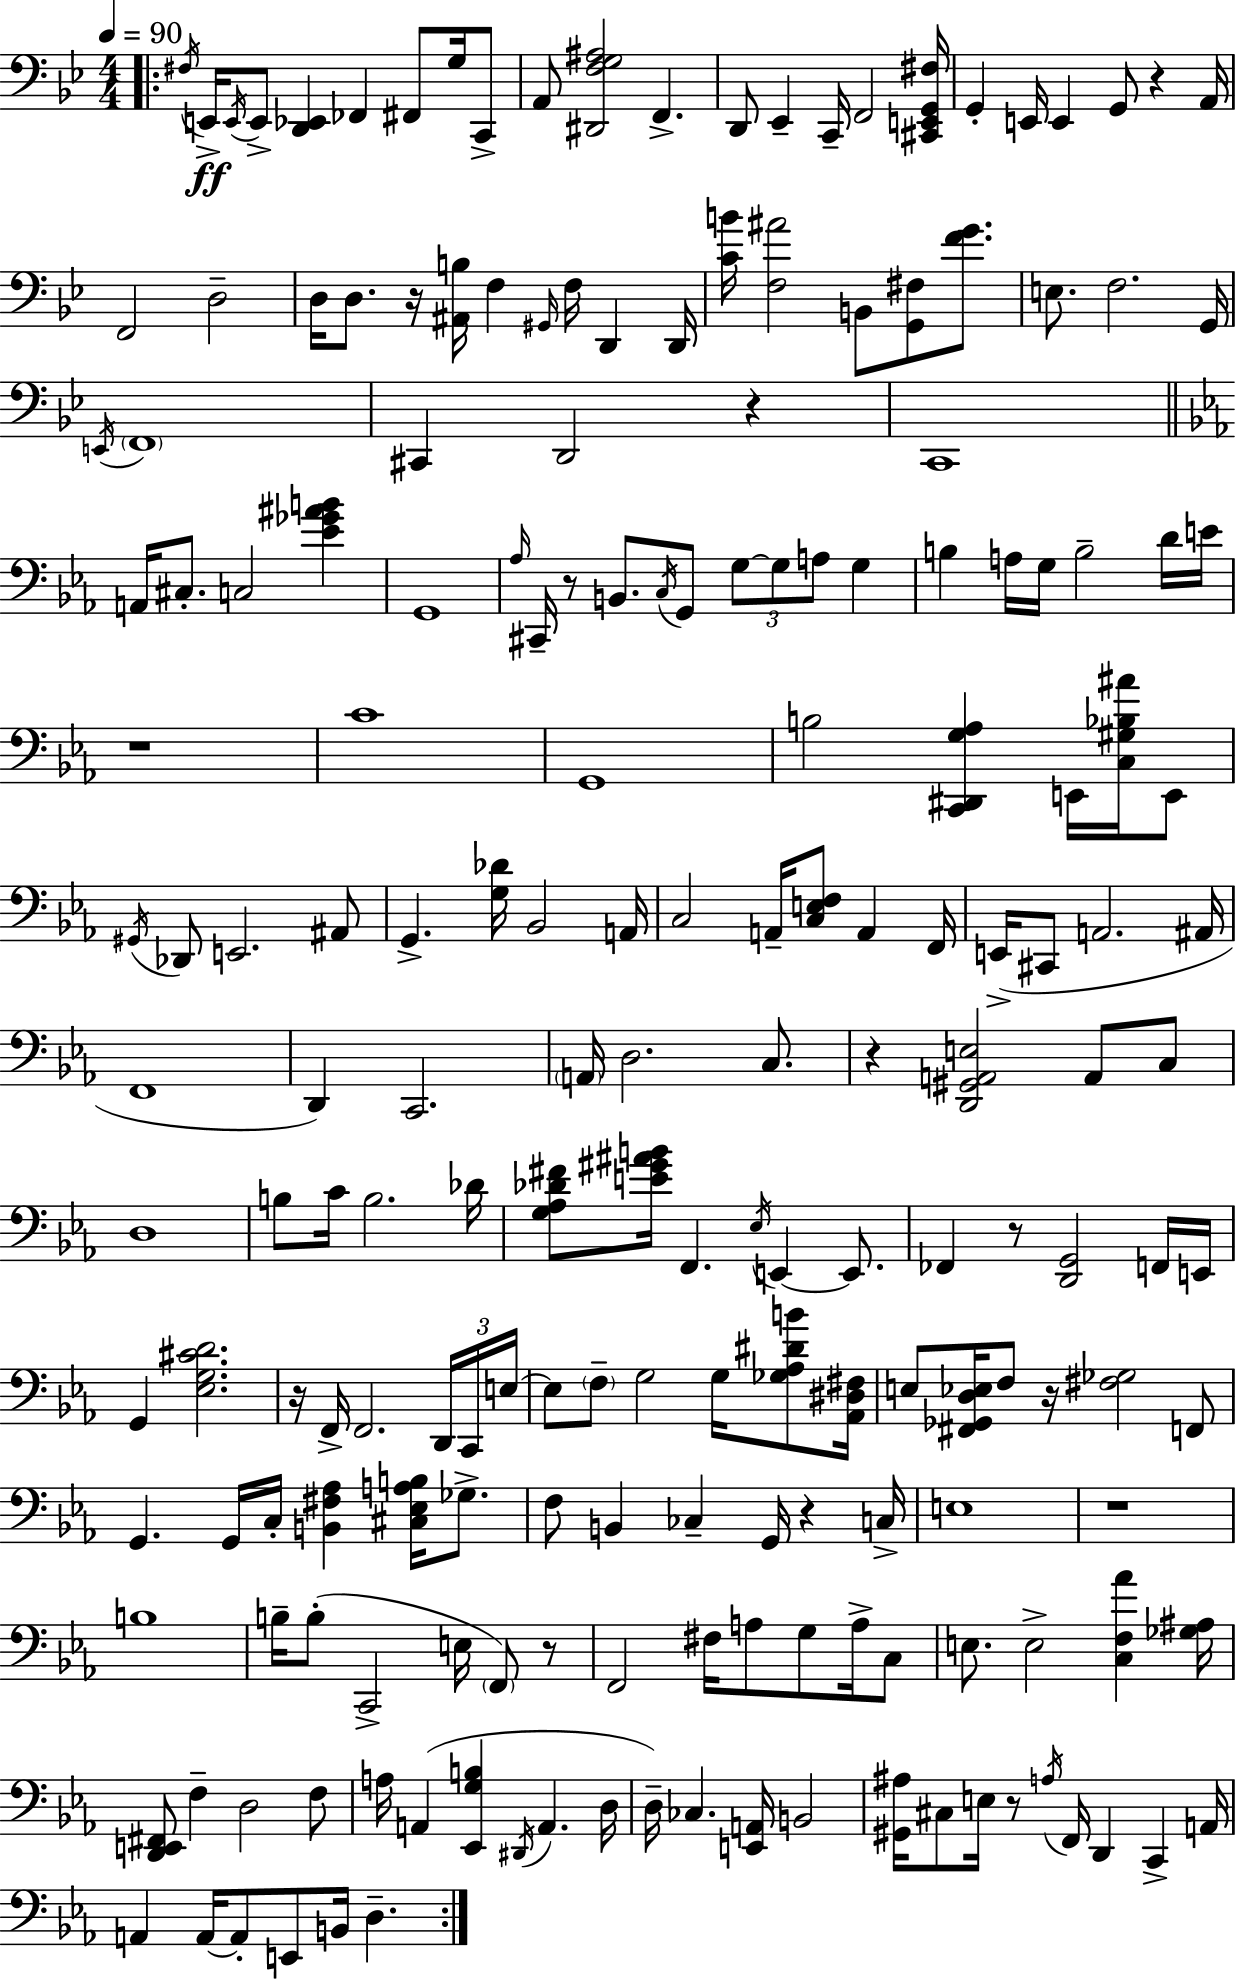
{F#3/s} E2/s {E2/s} E2/e [D2,Eb2]/q Fb2/q F#2/e G3/s C2/e A2/e [D#2,F3,G3,A#3]/h F2/q. D2/e Eb2/q C2/s F2/h [C#2,E2,G2,F#3]/s G2/q E2/s E2/q G2/e R/q A2/s F2/h D3/h D3/s D3/e. R/s [A#2,B3]/s F3/q {G#2/s} F3/s D2/q D2/s [C4,B4]/s [F3,A#4]/h B2/e [G2,F#3]/e [F4,G4]/e. E3/e. F3/h. G2/s {E2/s} F2/w C#2/q D2/h R/q C2/w A2/s C#3/e. C3/h [Eb4,Gb4,A#4,B4]/q G2/w {Ab3/s} C#2/s R/e B2/e. {C3/s} G2/e 3(G3/e G3/e A3/e) G3/q B3/q A3/s G3/s B3/h D4/s E4/s R/w C4/w G2/w B3/h [C2,D#2,G3,Ab3]/q E2/s [C3,G#3,Bb3,A#4]/s E2/e {G#2/s} Db2/e E2/h. A#2/e G2/q. [G3,Db4]/s Bb2/h A2/s C3/h A2/s [C3,E3,F3]/e A2/q F2/s E2/s C#2/e A2/h. A#2/s F2/w D2/q C2/h. A2/s D3/h. C3/e. R/q [D2,G#2,A2,E3]/h A2/e C3/e D3/w B3/e C4/s B3/h. Db4/s [G3,Ab3,Db4,F#4]/e [E4,G#4,A#4,B4]/s F2/q. {Eb3/s} E2/q E2/e. Fb2/q R/e [D2,G2]/h F2/s E2/s G2/q [Eb3,G3,C#4,D4]/h. R/s F2/s F2/h. 3(D2/s C2/s E3/s) E3/e F3/e G3/h G3/s [Gb3,Ab3,D#4,B4]/e [Ab2,D#3,F#3]/s E3/e [F#2,Gb2,D3,Eb3]/s F3/e R/s [F#3,Gb3]/h F2/e G2/q. G2/s C3/s [B2,F#3,Ab3]/q [C#3,Eb3,A3,B3]/s Gb3/e. F3/e B2/q Cb3/q G2/s R/q C3/s E3/w R/w B3/w B3/s B3/e C2/h E3/s F2/e R/e F2/h F#3/s A3/e G3/e A3/s C3/e E3/e. E3/h [C3,F3,Ab4]/q [Gb3,A#3]/s [D2,E2,F#2]/e F3/q D3/h F3/e A3/s A2/q [Eb2,G3,B3]/q {D#2/s} A2/q. D3/s D3/s Cb3/q. [E2,A2]/s B2/h [G#2,A#3]/s C#3/e E3/s R/e {A3/s} F2/s D2/q C2/q A2/s A2/q A2/s A2/e E2/e B2/s D3/q.